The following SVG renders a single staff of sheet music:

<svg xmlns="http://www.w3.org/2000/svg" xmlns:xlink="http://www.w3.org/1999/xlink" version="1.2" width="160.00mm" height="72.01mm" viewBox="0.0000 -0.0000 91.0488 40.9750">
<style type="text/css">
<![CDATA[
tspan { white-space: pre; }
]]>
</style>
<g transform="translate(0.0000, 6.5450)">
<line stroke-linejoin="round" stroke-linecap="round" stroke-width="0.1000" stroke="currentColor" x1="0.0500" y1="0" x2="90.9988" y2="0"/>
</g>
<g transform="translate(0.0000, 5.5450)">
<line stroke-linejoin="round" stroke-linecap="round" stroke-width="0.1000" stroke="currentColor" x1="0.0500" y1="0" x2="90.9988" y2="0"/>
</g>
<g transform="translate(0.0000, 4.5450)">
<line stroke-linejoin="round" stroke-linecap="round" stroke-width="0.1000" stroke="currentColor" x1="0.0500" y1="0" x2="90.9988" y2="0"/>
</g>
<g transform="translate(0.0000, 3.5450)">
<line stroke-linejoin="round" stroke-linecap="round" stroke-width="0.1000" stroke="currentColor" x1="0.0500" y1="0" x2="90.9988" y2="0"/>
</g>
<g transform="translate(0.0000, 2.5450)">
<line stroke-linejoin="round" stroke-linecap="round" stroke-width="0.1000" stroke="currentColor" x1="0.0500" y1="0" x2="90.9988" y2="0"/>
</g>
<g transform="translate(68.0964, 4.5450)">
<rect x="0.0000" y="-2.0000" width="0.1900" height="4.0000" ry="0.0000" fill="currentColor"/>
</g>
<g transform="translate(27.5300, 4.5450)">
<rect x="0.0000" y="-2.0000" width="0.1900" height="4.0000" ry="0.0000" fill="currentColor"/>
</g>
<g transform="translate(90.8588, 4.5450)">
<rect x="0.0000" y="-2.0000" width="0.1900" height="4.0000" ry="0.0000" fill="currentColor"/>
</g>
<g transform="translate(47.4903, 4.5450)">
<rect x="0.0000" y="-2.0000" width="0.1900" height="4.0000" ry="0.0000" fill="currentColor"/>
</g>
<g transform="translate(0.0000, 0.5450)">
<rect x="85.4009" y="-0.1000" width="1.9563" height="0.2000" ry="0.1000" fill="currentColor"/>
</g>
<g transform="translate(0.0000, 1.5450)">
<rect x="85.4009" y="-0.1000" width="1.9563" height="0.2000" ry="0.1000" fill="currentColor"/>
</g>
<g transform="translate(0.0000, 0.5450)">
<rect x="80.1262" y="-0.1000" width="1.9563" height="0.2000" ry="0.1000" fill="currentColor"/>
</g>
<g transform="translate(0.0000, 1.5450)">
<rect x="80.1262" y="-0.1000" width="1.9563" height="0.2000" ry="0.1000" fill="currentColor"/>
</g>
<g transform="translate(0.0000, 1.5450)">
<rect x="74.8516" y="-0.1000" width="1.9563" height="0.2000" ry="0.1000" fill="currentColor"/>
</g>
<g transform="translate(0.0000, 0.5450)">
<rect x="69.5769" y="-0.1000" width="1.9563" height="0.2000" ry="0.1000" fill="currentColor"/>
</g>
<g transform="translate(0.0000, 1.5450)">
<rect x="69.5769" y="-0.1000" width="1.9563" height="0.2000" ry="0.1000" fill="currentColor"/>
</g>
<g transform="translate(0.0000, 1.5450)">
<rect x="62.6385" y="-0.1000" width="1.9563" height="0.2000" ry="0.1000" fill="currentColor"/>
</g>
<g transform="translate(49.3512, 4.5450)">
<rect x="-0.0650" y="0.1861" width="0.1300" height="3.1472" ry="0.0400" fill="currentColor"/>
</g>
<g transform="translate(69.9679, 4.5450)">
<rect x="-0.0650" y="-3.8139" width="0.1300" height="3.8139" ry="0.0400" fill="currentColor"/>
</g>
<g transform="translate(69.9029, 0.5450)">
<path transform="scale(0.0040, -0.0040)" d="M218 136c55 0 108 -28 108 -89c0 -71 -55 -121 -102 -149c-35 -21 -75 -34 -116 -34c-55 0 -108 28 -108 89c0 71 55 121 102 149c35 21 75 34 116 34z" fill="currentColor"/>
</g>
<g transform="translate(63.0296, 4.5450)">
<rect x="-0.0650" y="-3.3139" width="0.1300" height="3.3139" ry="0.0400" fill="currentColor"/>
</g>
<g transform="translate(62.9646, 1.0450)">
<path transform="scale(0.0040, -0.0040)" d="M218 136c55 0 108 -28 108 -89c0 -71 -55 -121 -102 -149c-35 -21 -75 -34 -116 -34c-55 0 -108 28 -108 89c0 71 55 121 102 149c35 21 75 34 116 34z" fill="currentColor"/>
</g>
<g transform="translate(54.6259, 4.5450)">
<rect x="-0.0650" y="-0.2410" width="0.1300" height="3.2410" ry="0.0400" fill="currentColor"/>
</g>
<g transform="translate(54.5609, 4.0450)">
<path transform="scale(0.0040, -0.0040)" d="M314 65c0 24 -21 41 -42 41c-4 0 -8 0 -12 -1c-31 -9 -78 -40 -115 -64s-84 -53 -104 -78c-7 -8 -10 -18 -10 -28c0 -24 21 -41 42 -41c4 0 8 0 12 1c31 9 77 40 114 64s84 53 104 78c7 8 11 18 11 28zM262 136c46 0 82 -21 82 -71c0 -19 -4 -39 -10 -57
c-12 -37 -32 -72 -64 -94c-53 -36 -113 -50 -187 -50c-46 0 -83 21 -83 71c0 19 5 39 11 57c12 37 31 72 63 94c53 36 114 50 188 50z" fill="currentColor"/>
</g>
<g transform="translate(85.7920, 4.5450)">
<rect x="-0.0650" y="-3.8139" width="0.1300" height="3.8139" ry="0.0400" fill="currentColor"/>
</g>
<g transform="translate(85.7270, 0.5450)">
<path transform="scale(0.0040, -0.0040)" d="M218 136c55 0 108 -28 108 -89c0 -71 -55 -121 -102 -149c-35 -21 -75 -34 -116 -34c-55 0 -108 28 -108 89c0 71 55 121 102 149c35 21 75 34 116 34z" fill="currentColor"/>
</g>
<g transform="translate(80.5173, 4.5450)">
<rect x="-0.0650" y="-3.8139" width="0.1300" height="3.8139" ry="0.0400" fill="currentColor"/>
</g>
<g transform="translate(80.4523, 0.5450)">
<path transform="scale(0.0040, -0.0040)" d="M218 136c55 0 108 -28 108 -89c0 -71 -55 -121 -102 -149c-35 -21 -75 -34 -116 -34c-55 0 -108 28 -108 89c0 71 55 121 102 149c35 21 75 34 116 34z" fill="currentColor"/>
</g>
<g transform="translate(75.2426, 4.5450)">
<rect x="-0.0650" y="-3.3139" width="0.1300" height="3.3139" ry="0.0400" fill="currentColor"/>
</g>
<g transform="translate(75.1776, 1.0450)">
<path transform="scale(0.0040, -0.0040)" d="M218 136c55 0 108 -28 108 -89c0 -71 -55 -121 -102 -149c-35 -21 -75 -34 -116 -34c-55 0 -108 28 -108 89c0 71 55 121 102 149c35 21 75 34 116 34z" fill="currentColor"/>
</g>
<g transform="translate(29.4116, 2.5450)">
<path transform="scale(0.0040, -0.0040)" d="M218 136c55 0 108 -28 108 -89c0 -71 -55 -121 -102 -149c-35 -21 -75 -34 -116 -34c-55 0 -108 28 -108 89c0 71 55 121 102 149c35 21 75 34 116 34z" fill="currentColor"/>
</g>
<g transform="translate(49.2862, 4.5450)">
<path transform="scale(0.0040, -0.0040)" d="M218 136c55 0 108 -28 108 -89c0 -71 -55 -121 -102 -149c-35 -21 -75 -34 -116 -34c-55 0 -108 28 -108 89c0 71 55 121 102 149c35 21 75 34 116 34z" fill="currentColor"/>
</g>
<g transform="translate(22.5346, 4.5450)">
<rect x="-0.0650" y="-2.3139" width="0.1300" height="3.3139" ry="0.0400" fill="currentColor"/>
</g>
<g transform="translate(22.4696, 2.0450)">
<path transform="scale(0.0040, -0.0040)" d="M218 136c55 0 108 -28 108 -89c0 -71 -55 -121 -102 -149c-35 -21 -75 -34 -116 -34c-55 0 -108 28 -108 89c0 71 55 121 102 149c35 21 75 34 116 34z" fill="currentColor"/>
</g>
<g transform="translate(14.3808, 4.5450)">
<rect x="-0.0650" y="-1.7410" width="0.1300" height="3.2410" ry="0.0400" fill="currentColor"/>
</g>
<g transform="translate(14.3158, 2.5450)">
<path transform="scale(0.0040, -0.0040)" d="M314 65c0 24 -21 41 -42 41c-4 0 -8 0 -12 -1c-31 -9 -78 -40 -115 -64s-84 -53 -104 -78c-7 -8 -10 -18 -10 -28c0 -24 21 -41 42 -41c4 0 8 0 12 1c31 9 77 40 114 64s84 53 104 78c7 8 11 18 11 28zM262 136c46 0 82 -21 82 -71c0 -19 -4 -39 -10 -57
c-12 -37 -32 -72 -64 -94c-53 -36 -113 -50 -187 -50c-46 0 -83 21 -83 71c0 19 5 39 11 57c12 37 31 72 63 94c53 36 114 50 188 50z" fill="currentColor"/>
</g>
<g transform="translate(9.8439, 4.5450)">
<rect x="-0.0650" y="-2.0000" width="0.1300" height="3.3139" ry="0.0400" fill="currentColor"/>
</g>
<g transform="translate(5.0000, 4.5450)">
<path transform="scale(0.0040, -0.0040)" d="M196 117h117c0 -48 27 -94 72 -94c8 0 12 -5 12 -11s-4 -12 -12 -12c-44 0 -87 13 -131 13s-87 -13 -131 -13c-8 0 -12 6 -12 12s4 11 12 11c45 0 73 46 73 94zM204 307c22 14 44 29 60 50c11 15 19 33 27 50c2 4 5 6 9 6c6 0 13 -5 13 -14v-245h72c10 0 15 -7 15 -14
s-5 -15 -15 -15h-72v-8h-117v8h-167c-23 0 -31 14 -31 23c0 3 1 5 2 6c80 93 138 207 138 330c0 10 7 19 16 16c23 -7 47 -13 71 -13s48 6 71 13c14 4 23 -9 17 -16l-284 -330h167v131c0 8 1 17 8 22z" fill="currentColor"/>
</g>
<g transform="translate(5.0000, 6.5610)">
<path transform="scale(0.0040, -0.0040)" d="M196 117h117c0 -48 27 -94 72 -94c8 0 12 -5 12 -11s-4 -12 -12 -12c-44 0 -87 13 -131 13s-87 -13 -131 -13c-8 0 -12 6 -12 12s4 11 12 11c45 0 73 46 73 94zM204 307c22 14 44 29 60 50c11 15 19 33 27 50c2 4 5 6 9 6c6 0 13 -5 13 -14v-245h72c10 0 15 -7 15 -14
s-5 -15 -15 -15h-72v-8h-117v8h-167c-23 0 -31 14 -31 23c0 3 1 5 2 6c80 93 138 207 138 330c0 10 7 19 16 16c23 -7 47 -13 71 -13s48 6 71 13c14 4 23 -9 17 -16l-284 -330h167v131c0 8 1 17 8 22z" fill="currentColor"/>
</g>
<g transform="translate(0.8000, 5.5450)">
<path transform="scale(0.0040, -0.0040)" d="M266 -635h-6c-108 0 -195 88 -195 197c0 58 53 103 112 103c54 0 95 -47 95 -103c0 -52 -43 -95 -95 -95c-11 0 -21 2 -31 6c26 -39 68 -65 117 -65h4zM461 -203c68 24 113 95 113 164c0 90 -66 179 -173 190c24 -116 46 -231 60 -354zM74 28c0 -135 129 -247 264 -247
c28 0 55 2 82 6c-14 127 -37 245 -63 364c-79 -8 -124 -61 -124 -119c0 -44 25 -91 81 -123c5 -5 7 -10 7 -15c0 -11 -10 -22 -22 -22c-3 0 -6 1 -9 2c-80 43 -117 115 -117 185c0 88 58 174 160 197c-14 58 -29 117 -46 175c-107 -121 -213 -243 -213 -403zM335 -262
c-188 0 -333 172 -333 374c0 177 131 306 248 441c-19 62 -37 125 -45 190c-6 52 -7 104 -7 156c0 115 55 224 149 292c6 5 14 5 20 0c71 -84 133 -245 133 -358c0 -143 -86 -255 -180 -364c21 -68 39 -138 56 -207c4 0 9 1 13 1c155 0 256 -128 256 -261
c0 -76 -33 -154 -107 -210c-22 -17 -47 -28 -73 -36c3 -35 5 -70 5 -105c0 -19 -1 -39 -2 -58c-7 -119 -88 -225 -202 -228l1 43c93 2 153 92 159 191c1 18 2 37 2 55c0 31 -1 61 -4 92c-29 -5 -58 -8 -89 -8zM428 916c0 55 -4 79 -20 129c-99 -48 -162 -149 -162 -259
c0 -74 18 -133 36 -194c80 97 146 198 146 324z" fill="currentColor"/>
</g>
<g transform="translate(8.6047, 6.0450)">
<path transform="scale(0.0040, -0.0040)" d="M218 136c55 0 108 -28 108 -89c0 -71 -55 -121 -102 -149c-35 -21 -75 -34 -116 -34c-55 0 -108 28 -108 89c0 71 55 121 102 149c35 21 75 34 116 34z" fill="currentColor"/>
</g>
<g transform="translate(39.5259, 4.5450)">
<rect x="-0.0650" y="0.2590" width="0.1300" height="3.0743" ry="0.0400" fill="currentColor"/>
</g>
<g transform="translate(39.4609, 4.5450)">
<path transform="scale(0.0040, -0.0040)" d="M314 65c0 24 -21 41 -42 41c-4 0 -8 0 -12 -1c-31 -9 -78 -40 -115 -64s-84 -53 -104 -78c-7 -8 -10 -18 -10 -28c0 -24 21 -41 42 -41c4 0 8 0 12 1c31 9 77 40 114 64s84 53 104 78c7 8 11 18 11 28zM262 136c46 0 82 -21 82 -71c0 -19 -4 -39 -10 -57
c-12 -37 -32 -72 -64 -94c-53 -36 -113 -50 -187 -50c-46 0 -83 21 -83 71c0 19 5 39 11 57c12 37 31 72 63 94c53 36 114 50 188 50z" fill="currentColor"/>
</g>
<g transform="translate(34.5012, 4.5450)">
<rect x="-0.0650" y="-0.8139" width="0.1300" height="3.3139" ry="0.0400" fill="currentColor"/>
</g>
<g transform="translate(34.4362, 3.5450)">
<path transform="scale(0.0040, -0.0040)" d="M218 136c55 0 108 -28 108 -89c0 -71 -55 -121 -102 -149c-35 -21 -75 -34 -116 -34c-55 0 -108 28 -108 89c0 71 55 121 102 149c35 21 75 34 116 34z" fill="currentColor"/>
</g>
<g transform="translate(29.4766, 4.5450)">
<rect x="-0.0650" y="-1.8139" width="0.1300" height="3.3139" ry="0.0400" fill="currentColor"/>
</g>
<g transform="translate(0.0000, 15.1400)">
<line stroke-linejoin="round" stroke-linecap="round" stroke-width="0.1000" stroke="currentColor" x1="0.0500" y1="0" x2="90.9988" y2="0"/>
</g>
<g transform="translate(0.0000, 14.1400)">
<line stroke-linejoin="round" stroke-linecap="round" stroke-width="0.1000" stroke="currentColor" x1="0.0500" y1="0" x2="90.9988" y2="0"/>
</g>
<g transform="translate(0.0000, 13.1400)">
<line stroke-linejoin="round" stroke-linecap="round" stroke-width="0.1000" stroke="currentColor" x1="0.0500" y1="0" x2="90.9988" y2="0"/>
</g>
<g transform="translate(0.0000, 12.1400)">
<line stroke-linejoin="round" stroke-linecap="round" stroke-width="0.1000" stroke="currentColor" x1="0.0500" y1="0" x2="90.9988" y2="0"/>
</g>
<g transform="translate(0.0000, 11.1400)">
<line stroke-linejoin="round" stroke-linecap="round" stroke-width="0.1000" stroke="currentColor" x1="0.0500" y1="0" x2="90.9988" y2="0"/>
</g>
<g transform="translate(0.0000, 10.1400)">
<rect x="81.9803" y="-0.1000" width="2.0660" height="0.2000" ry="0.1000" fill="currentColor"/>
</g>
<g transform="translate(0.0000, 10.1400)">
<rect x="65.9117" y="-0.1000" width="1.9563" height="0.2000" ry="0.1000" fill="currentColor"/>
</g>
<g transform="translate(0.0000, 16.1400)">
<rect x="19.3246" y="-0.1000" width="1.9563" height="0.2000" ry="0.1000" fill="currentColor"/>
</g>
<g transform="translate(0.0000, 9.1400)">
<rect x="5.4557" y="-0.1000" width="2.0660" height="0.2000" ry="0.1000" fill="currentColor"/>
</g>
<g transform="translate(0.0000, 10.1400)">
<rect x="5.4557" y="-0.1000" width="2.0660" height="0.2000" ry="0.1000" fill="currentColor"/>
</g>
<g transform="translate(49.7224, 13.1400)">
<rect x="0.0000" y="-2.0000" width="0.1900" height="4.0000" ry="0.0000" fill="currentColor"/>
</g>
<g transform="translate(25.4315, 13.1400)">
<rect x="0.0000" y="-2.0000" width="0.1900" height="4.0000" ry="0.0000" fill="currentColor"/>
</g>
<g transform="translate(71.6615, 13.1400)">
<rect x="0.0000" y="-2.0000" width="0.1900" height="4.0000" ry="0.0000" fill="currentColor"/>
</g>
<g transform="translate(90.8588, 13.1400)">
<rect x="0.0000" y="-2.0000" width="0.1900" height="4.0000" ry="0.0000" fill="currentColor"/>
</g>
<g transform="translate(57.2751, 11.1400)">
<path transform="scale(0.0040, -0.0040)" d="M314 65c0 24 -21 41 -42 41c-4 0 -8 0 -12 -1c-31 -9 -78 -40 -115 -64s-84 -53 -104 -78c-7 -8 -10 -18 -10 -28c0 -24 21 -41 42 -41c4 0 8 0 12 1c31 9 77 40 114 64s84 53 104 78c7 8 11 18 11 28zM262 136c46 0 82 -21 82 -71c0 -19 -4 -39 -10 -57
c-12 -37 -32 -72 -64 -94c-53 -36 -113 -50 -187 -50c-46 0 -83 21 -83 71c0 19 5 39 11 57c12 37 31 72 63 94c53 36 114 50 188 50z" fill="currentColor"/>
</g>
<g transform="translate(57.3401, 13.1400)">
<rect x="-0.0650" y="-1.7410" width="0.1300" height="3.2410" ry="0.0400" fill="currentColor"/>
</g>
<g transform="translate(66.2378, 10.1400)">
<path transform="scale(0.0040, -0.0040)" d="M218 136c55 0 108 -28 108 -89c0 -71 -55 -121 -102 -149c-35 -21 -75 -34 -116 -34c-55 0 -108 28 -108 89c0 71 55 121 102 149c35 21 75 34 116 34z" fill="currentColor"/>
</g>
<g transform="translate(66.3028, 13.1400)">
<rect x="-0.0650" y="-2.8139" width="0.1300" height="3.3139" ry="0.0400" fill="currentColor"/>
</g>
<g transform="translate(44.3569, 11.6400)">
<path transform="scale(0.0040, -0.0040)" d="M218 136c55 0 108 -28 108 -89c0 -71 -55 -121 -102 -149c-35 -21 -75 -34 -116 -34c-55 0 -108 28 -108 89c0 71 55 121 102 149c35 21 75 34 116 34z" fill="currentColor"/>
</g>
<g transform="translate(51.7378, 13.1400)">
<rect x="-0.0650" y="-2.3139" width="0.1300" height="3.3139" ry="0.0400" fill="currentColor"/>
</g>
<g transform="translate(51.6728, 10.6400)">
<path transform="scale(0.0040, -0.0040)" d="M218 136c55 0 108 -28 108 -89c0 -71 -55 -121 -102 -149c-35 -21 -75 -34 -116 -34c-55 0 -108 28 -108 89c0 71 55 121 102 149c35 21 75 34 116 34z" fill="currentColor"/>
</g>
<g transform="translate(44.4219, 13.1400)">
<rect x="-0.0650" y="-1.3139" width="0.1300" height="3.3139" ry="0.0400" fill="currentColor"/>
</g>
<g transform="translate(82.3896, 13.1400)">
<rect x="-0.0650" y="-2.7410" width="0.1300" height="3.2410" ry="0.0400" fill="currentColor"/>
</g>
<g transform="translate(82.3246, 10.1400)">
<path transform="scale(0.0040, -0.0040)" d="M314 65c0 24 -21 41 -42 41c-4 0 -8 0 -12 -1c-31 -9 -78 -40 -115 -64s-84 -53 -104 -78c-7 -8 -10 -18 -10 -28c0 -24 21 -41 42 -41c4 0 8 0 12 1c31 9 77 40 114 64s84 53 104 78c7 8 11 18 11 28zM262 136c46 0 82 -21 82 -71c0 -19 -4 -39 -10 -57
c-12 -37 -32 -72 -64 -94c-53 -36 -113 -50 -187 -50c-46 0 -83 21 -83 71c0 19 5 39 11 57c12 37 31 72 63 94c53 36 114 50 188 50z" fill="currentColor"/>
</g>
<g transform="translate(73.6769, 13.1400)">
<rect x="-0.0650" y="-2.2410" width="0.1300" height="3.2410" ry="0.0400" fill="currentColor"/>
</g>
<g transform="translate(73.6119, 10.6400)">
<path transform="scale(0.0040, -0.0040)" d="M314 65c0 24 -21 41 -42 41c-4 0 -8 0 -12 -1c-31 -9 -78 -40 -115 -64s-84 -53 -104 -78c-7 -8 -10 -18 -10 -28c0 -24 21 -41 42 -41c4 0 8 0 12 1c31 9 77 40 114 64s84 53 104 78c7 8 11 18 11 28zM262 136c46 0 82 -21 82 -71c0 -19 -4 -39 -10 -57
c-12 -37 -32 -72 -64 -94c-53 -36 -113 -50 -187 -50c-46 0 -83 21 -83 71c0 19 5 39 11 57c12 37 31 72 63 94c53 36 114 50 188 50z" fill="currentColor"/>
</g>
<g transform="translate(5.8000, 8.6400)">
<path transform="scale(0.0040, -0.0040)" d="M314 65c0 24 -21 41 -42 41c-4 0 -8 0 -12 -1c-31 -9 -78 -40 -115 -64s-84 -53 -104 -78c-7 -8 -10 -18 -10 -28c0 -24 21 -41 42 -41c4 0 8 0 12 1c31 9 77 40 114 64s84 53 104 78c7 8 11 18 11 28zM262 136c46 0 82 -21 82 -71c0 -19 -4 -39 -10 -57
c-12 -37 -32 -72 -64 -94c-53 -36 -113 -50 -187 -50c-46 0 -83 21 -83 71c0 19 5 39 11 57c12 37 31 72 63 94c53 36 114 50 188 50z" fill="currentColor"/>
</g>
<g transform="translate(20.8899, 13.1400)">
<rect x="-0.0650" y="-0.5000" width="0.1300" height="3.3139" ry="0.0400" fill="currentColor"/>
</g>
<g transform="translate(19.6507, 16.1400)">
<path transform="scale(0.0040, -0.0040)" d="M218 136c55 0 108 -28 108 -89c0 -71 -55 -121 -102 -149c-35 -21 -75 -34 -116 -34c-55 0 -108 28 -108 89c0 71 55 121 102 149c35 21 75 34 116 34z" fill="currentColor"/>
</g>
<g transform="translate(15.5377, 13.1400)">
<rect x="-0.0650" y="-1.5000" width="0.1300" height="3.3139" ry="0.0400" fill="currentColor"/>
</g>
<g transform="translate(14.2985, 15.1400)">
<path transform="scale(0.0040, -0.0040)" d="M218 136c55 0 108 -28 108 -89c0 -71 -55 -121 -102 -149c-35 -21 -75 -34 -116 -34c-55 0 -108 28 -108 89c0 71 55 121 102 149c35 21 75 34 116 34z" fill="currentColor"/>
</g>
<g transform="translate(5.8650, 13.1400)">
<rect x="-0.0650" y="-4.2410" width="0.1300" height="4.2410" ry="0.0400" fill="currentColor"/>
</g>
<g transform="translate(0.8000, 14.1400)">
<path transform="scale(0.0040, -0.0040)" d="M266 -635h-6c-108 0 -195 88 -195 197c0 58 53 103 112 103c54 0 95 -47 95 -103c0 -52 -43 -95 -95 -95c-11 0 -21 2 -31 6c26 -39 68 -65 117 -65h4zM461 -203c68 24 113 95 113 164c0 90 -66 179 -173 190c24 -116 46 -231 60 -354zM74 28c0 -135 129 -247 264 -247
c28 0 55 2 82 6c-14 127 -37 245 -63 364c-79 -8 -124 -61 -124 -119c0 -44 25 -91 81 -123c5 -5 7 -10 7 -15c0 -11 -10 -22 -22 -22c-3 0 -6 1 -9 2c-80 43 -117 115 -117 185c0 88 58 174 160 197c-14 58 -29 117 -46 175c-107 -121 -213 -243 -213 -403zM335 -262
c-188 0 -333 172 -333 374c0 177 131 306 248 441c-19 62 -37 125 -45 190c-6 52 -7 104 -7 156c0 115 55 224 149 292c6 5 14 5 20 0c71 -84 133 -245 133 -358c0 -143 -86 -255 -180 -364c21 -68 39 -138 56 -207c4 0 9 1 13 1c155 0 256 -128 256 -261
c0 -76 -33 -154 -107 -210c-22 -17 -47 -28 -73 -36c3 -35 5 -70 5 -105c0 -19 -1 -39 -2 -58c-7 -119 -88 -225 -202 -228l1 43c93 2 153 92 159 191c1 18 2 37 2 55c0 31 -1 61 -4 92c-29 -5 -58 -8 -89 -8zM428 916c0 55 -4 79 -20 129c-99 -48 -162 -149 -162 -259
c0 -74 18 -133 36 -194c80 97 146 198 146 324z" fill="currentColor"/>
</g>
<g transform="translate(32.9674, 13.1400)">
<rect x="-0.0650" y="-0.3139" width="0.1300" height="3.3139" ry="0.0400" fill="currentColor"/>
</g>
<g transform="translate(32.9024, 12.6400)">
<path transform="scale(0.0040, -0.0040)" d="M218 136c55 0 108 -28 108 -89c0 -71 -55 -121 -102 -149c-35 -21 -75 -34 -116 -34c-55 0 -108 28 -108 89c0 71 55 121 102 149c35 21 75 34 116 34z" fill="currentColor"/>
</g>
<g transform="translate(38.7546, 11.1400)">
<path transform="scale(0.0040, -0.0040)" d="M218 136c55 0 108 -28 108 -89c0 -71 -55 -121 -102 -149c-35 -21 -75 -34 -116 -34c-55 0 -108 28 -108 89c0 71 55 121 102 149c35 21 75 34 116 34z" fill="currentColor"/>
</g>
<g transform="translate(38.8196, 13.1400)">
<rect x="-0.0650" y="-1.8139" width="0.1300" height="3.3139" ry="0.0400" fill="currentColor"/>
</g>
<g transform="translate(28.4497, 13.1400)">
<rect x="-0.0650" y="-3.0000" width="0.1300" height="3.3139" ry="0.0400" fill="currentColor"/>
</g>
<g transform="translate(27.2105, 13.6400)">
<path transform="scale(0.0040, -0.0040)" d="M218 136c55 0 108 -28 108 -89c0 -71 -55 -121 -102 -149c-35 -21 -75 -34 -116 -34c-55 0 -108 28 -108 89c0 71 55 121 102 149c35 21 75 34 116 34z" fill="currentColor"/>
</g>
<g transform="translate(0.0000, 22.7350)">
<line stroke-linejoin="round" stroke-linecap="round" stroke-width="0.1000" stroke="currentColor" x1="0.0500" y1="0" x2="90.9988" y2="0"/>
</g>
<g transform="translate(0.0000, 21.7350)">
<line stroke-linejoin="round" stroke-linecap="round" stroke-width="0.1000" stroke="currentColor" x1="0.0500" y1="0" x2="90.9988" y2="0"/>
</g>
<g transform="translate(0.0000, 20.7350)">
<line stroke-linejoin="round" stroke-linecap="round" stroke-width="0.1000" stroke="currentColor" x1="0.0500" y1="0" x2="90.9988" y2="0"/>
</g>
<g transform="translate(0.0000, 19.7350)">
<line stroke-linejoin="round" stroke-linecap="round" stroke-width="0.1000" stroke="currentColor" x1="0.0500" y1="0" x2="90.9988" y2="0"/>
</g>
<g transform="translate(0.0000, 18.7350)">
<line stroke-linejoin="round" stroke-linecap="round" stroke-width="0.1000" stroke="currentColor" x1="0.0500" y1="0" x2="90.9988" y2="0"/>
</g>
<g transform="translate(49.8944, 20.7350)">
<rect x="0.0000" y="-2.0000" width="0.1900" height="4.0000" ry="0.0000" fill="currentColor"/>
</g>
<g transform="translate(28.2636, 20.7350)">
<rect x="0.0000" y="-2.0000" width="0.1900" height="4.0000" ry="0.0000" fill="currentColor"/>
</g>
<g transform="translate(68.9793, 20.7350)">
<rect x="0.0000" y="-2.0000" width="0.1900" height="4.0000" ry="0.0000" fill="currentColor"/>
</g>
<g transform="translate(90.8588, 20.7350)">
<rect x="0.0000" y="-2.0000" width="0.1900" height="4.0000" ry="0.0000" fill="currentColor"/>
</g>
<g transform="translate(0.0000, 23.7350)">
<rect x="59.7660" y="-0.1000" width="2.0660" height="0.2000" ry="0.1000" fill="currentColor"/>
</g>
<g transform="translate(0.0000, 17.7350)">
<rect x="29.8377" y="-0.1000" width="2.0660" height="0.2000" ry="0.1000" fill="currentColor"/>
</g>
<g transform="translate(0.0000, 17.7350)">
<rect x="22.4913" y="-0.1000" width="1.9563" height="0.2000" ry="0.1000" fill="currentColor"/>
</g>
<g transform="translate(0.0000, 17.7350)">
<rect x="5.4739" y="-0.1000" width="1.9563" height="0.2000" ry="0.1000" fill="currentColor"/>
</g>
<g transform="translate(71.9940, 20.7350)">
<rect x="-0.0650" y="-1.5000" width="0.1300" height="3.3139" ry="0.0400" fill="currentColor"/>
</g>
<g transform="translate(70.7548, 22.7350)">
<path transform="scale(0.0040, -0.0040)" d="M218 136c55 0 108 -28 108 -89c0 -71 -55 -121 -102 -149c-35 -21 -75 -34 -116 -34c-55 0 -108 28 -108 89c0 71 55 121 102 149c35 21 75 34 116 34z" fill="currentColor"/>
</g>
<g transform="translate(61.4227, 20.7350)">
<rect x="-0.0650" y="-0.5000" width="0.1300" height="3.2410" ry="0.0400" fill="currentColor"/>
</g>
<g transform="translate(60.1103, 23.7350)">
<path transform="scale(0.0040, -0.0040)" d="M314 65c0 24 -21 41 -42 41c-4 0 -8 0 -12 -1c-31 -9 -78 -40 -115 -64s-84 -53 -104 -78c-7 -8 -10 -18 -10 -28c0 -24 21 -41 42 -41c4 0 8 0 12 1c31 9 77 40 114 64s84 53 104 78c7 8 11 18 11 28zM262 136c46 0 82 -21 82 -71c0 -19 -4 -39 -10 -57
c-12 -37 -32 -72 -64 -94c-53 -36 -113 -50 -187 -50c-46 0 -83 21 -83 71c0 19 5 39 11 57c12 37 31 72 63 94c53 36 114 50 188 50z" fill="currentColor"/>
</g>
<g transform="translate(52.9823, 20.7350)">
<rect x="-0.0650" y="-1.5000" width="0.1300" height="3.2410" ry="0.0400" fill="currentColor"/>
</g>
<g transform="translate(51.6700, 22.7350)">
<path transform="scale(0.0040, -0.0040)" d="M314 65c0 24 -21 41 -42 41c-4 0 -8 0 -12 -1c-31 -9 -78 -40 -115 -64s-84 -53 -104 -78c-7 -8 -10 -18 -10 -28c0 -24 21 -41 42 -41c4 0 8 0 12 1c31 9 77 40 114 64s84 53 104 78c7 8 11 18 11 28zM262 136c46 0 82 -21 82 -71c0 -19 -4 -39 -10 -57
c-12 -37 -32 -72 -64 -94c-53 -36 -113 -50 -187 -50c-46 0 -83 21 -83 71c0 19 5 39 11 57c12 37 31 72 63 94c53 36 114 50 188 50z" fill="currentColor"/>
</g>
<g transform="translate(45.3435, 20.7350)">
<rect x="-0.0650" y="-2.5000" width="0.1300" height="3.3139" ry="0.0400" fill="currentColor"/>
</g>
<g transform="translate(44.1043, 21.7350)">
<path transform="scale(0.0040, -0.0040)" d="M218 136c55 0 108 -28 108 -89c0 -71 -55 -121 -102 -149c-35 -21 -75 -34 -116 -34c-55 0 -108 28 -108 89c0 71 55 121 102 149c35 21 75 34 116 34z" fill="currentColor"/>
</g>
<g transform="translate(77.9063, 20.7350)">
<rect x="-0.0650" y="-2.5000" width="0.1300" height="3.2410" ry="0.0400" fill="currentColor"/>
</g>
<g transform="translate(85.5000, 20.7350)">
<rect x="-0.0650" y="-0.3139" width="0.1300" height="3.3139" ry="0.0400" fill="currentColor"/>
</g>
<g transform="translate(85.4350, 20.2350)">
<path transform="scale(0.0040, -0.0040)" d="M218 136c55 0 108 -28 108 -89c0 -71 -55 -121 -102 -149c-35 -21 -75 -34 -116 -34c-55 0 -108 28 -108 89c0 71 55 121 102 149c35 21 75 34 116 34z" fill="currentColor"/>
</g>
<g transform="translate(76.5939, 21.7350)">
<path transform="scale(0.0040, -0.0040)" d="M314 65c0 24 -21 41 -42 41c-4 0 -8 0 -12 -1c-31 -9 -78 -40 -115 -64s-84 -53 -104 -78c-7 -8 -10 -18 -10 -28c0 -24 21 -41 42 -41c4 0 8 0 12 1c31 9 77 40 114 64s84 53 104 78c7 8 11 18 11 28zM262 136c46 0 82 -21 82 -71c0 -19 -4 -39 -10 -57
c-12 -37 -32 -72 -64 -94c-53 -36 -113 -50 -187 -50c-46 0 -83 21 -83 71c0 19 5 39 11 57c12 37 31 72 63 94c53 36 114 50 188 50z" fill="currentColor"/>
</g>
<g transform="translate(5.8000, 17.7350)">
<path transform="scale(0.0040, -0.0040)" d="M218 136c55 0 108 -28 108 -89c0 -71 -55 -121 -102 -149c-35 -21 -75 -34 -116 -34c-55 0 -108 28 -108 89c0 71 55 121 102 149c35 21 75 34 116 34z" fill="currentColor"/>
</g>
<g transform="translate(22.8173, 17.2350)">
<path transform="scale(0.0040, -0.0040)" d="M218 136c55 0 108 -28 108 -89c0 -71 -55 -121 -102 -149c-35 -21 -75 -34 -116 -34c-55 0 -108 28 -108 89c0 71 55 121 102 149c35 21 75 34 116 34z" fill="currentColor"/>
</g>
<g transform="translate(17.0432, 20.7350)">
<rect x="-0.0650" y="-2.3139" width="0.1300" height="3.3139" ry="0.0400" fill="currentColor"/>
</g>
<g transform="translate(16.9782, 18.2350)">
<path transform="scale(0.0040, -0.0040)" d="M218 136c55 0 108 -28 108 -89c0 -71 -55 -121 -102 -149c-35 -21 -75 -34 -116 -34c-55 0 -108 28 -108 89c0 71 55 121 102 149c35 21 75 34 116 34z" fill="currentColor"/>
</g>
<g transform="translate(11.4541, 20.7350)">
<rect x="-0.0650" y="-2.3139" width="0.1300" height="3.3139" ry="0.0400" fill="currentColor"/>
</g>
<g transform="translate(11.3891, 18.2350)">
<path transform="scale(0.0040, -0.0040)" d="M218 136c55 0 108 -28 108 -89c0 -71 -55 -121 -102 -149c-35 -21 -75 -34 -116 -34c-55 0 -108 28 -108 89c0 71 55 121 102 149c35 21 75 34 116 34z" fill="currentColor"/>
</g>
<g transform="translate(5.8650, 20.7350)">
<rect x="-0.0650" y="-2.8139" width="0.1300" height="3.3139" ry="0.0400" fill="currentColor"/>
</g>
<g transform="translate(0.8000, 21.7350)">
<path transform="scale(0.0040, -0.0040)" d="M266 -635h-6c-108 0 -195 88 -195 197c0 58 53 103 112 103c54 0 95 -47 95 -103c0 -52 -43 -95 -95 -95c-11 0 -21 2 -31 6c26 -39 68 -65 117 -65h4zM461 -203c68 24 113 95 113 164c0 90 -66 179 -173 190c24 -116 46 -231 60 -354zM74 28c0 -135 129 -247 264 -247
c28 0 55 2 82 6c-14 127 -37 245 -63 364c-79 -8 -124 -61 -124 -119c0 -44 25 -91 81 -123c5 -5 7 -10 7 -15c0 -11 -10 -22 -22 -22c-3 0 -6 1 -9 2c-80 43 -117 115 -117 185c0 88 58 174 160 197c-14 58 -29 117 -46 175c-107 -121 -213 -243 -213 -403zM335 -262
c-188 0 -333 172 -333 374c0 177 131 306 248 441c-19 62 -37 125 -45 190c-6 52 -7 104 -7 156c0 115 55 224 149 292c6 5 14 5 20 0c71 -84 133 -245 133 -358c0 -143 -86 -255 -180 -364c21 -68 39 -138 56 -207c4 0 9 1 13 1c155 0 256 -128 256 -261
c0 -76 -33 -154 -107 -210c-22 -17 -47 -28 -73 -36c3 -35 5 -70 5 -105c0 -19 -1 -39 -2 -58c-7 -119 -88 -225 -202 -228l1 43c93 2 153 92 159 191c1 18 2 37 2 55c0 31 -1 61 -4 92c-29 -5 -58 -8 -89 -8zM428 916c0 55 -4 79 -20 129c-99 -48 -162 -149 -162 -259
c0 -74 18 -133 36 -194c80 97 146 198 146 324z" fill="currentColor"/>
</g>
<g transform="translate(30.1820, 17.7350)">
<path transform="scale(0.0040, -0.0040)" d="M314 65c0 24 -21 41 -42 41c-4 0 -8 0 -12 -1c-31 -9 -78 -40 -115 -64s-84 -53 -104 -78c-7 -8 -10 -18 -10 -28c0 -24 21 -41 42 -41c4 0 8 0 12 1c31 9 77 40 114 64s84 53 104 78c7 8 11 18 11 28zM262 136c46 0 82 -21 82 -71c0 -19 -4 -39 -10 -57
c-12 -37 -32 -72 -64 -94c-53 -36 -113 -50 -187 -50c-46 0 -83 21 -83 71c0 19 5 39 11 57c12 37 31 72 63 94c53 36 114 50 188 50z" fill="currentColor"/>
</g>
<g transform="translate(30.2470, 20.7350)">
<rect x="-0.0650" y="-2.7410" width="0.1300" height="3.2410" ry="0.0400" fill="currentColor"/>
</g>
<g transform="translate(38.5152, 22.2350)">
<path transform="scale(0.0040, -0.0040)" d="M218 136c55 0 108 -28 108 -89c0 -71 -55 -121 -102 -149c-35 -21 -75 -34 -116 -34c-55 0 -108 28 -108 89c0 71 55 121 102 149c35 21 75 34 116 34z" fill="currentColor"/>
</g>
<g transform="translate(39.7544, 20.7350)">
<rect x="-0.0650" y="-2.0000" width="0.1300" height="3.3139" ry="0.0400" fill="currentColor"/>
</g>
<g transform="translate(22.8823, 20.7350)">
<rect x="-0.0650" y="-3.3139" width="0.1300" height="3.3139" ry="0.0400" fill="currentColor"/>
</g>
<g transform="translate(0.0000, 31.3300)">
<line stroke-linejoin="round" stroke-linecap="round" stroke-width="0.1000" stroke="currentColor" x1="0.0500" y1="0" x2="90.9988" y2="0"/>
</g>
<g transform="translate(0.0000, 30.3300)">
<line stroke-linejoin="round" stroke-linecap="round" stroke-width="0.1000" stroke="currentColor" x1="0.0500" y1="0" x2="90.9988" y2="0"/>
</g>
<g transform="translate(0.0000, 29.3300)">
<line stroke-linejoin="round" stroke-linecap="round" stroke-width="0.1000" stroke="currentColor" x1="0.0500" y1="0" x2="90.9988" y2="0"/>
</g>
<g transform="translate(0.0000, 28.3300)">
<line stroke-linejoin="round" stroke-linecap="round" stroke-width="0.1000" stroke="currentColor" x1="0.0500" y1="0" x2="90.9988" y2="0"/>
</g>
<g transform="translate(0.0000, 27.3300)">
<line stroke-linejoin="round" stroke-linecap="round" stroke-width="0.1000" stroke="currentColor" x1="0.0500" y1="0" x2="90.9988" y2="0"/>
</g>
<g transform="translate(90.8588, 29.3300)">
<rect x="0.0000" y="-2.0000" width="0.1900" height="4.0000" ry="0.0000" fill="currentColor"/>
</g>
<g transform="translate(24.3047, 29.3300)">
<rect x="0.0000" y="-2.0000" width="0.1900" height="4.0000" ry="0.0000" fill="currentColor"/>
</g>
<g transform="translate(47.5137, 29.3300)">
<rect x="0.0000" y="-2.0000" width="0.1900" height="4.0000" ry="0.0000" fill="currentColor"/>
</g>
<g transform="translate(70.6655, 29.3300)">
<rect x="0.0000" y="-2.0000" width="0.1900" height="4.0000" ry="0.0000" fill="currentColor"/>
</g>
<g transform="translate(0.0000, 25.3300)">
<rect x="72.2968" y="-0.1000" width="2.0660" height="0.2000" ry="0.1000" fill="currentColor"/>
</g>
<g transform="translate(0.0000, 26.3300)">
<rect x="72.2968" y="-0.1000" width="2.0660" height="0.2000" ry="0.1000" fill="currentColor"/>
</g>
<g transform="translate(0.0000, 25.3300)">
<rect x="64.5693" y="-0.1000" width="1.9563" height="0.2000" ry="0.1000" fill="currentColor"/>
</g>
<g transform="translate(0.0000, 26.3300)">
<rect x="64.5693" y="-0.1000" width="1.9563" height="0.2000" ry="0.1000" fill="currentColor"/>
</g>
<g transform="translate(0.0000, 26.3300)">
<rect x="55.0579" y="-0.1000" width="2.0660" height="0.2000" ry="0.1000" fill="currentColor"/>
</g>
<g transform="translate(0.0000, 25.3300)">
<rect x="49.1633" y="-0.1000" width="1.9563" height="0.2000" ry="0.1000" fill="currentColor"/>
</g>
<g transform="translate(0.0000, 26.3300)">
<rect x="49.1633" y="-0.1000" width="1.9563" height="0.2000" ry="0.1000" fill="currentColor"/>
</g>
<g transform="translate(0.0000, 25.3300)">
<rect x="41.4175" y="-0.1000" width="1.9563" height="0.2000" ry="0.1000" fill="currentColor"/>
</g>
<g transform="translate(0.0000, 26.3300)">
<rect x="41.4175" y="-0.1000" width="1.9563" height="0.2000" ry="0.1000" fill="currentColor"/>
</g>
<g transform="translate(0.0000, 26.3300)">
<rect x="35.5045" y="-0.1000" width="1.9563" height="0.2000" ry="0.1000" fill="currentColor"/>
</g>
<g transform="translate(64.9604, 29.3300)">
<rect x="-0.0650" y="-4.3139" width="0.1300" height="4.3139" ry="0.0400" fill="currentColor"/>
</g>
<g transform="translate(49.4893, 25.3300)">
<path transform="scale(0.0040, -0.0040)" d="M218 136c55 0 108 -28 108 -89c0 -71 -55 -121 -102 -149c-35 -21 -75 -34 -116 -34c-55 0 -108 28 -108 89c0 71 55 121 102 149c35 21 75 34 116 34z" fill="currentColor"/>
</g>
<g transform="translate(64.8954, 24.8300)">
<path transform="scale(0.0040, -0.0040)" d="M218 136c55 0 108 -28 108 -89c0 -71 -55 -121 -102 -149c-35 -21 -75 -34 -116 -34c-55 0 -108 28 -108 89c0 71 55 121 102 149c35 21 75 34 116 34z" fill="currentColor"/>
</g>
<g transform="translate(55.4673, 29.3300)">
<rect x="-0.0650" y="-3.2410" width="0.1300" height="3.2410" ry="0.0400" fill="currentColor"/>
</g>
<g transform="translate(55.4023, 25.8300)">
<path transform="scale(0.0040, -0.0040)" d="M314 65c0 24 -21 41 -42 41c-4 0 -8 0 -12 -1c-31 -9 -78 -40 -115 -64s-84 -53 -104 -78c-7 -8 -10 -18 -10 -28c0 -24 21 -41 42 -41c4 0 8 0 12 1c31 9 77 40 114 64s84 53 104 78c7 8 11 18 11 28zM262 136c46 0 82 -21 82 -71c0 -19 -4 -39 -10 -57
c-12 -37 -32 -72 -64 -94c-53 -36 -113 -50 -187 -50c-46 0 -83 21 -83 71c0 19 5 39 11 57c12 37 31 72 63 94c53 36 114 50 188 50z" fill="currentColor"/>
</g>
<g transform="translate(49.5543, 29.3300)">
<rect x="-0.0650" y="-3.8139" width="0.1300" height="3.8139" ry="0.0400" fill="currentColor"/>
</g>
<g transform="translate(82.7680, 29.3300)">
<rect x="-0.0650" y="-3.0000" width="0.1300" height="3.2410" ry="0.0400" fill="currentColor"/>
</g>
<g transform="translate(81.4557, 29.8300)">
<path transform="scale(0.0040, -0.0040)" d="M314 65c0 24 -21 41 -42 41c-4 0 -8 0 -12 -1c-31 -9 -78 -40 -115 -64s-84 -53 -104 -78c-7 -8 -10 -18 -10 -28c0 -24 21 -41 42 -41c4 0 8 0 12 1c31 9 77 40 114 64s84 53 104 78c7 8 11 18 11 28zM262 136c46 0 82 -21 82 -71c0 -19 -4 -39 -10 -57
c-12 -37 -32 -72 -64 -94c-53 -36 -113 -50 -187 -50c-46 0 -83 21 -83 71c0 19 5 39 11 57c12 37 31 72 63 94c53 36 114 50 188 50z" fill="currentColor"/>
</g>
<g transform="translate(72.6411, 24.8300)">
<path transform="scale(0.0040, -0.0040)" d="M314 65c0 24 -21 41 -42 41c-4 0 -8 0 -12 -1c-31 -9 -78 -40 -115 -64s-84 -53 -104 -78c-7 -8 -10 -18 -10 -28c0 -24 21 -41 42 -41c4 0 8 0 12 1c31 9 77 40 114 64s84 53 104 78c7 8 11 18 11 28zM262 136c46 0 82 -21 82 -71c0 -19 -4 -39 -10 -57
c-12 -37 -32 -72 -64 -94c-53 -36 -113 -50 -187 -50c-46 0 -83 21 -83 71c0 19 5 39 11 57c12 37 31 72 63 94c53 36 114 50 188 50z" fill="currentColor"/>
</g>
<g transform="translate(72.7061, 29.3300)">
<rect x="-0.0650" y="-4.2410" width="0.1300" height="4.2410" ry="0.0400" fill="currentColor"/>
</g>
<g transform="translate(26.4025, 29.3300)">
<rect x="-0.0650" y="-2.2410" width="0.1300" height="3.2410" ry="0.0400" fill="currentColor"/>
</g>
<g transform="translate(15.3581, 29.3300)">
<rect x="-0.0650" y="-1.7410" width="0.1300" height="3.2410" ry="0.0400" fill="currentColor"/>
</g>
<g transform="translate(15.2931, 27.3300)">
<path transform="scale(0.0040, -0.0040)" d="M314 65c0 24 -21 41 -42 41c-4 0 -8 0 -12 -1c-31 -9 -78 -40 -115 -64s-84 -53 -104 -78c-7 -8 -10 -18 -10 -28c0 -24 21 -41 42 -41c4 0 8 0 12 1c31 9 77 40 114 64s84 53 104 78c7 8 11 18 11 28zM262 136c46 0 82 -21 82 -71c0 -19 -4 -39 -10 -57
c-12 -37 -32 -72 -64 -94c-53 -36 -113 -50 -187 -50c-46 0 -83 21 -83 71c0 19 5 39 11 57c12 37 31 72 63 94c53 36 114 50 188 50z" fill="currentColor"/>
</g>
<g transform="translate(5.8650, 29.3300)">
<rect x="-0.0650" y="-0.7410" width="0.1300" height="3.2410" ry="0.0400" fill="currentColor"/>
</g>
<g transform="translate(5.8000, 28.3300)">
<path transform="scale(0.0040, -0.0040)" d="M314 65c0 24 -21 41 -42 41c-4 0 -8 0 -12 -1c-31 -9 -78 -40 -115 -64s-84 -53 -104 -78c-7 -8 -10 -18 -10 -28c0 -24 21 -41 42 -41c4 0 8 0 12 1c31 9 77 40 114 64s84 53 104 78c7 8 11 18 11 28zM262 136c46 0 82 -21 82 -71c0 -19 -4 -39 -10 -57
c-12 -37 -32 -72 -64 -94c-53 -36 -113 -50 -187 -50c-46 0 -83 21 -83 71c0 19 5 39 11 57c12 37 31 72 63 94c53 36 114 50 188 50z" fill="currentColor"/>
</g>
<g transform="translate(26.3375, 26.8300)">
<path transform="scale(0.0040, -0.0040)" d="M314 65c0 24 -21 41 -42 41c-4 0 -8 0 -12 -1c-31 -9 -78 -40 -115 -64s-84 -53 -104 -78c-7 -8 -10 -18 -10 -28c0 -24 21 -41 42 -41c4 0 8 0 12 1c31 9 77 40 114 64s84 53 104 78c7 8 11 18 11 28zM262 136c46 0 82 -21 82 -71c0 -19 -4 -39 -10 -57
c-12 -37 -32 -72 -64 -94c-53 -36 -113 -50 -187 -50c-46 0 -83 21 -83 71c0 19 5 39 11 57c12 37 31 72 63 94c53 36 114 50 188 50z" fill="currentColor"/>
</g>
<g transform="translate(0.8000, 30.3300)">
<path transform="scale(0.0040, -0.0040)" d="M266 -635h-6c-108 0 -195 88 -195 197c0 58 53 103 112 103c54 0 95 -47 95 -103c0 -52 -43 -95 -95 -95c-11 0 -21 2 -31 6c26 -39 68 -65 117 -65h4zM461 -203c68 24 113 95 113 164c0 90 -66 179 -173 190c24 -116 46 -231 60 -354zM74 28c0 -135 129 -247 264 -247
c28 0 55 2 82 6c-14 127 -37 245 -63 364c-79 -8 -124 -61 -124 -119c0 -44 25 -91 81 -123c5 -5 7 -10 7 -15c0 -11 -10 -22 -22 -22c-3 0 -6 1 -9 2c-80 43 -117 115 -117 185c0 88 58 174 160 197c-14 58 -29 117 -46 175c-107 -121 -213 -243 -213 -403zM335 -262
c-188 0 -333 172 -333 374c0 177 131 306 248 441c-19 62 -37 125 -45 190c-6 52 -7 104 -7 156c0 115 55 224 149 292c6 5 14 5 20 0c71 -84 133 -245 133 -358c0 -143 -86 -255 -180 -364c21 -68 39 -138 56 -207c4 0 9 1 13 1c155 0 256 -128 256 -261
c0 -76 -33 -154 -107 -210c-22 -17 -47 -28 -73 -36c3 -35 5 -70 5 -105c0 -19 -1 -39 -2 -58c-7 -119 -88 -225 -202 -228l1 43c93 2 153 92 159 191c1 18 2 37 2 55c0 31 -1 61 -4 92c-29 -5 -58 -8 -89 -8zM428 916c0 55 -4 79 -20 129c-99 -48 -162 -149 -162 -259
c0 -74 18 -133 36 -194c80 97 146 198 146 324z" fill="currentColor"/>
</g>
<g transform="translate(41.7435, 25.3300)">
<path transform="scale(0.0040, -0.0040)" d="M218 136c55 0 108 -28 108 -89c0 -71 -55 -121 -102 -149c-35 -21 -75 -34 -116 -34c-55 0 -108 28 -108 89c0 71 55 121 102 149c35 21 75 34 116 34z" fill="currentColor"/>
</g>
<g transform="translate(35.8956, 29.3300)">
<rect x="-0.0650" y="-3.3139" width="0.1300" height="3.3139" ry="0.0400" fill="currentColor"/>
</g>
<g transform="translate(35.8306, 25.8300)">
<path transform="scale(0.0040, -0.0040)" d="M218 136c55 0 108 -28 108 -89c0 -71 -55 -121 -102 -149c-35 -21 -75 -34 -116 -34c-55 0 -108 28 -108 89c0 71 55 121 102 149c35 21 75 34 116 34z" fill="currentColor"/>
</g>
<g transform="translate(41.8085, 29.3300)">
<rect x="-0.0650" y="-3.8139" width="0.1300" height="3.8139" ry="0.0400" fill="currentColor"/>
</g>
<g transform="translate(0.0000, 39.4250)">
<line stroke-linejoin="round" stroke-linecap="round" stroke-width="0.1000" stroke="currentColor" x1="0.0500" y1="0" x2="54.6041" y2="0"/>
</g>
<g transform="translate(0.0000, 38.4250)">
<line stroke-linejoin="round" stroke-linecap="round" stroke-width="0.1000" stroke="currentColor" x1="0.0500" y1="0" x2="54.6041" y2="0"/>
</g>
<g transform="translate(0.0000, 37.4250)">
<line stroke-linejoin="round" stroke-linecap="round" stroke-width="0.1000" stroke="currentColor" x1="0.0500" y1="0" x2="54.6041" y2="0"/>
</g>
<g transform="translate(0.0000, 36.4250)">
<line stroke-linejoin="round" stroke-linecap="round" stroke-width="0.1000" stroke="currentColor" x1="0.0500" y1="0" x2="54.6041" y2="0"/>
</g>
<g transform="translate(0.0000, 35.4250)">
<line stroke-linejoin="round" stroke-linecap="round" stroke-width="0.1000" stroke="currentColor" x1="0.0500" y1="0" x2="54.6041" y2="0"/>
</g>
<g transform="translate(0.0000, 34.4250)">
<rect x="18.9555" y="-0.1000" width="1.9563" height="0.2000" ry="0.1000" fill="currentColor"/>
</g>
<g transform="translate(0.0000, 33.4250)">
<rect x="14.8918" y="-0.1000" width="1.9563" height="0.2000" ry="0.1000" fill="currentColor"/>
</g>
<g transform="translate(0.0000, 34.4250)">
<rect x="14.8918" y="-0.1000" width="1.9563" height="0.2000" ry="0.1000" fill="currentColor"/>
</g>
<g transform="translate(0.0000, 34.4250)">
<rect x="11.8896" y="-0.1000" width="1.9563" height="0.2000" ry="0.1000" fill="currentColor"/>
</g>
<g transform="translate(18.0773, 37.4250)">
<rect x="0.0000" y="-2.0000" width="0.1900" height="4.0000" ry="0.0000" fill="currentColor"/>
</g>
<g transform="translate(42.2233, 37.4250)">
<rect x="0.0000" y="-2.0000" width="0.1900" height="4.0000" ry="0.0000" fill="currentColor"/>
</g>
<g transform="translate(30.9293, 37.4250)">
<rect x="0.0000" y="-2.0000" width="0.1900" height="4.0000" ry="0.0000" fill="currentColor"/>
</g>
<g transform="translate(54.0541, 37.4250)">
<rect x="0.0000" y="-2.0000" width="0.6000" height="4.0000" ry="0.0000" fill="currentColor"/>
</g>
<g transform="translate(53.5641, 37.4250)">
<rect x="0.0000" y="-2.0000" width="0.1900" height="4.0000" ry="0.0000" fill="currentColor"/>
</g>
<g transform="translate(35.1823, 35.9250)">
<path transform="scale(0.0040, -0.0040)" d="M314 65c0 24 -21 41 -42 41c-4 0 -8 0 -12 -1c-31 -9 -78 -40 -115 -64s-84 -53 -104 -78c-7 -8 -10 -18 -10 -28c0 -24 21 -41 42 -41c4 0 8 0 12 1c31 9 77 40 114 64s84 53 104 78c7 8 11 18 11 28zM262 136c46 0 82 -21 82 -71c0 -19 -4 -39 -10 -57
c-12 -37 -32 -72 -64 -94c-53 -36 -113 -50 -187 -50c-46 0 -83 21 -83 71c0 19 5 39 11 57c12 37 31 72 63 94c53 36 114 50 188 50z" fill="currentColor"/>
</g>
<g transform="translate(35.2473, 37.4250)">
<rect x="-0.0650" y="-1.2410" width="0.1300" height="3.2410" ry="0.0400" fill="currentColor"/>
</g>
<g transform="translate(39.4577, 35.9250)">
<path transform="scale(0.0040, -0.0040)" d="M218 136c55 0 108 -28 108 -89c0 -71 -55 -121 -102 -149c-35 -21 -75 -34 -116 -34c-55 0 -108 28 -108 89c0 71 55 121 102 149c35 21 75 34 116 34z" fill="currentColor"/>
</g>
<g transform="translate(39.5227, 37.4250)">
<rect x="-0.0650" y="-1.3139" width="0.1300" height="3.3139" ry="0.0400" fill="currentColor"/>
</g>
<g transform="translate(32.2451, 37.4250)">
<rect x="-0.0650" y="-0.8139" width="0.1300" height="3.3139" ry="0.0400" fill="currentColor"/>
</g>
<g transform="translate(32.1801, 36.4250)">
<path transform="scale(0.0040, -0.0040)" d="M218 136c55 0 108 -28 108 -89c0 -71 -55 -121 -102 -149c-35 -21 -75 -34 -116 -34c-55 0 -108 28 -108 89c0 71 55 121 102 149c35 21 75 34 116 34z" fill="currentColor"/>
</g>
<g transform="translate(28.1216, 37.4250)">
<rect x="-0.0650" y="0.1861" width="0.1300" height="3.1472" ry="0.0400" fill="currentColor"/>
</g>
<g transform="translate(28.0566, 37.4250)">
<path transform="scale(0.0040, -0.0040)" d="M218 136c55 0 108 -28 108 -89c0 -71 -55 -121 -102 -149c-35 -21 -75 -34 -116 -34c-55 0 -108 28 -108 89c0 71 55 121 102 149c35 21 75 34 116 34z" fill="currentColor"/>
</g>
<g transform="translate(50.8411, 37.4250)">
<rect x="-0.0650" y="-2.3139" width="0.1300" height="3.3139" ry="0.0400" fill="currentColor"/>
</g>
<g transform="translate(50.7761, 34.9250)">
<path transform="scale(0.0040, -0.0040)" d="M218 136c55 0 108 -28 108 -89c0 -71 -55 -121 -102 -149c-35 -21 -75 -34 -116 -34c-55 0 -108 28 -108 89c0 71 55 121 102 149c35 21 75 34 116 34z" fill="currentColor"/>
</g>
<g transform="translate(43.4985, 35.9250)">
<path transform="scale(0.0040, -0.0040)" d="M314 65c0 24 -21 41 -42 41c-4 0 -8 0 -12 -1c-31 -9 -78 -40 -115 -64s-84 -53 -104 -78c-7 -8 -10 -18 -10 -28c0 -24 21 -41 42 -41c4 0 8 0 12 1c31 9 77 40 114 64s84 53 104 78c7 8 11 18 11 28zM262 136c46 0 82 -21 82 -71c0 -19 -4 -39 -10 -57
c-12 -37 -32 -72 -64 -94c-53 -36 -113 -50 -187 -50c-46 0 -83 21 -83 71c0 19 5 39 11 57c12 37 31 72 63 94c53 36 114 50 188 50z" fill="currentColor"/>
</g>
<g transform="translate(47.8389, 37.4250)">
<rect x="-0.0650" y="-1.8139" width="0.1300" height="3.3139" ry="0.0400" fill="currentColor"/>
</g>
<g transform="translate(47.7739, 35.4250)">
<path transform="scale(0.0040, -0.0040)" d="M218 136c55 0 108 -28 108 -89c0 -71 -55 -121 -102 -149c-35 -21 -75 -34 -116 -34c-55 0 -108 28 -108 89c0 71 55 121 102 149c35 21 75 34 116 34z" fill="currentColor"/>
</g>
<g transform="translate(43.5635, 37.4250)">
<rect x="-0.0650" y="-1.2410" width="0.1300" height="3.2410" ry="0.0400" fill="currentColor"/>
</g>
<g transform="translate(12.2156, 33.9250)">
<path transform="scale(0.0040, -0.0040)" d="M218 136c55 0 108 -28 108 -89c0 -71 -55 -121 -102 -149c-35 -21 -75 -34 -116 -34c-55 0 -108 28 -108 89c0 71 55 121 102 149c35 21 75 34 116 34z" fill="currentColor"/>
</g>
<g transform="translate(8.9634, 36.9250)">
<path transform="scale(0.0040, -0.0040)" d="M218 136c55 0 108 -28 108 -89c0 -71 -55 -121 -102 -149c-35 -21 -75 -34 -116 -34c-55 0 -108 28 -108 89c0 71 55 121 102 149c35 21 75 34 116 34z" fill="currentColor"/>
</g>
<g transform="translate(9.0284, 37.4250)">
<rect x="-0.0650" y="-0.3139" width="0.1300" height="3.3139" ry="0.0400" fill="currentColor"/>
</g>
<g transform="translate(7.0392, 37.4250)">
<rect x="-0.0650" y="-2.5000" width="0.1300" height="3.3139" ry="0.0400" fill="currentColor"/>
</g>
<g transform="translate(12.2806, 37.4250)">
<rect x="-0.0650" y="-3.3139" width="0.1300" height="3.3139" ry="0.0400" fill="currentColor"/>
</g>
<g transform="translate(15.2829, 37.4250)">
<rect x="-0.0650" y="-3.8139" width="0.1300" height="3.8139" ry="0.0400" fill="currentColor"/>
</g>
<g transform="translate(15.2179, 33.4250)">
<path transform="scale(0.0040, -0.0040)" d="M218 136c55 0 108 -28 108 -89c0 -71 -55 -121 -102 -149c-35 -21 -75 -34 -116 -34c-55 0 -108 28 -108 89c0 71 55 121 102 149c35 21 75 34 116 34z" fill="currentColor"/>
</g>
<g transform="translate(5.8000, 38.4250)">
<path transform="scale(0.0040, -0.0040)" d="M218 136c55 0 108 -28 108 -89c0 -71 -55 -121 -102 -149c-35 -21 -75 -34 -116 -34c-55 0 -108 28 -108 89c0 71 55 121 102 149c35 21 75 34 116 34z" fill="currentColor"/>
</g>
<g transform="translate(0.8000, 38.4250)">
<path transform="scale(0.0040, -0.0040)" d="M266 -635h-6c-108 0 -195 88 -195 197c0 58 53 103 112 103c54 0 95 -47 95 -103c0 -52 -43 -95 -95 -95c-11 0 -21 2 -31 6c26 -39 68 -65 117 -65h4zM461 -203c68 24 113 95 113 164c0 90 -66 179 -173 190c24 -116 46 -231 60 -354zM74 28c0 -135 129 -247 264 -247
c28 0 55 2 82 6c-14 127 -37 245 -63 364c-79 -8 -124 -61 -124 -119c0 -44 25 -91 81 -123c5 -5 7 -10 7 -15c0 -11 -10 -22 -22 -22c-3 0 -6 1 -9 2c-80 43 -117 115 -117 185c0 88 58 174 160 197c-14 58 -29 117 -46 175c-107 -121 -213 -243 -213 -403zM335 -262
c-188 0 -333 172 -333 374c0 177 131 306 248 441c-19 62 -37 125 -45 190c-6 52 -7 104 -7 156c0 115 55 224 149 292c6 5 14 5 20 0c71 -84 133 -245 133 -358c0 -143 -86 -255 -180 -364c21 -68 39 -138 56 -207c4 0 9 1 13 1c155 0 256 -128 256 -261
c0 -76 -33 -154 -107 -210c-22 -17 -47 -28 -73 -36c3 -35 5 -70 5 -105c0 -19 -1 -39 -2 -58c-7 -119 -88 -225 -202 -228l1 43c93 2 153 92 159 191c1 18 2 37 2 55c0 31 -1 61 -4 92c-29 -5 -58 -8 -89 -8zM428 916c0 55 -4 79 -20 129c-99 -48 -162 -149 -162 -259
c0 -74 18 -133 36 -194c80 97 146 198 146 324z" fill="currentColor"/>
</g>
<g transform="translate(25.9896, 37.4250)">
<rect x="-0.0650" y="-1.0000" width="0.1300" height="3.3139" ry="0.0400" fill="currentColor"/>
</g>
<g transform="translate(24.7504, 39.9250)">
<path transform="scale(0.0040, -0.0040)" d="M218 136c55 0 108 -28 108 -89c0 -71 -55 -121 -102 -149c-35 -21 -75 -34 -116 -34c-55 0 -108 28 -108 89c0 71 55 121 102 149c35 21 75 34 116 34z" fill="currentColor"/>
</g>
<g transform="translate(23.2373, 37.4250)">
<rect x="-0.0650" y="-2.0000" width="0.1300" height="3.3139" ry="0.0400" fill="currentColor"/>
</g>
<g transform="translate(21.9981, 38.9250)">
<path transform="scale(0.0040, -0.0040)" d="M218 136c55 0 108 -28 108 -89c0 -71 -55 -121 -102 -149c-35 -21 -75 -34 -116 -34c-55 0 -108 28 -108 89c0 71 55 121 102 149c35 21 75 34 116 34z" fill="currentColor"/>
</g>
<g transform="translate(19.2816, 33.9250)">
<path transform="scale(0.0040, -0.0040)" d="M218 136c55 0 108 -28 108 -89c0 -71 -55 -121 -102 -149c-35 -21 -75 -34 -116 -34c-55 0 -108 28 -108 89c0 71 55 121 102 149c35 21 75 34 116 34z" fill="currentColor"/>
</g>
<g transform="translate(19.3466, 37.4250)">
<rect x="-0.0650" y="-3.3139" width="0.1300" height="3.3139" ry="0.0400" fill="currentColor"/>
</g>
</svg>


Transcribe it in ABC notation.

X:1
T:
M:4/4
L:1/8
K:C
F2 f4 g2 | f2 d2 B4 | B2 c4 b2 | c'2 b2 c'2 c'2 |
d'4 E2 C2 | A2 c2 f2 e2 | g2 f4 a2 | g4 a4 |
a2 g2 g2 b2 | a4 F2 G2 | E4 C4 | E2 G4 c2 |
d4 f4 | g4 b2 c'2 | c'2 b4 d'2 | d'4 A4 |
G2 c2 b2 c'2 | b2 F2 D2 B2 | d2 e4 e2 | e4 f2 g2 |]